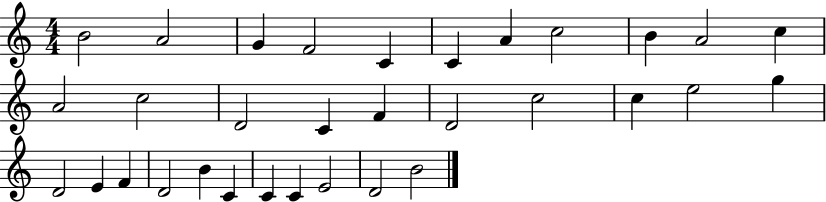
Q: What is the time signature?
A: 4/4